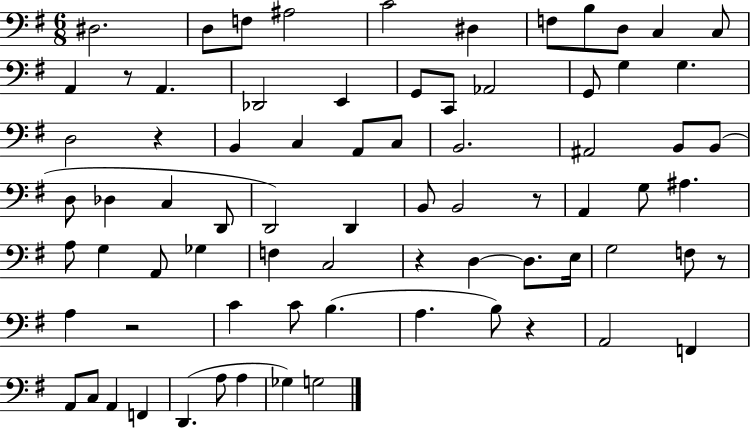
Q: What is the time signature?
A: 6/8